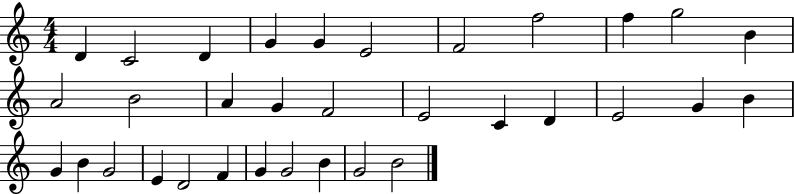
D4/q C4/h D4/q G4/q G4/q E4/h F4/h F5/h F5/q G5/h B4/q A4/h B4/h A4/q G4/q F4/h E4/h C4/q D4/q E4/h G4/q B4/q G4/q B4/q G4/h E4/q D4/h F4/q G4/q G4/h B4/q G4/h B4/h